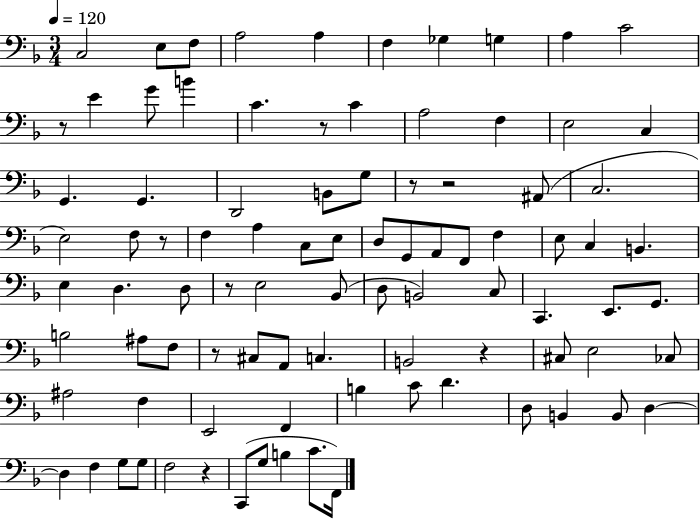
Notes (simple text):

C3/h E3/e F3/e A3/h A3/q F3/q Gb3/q G3/q A3/q C4/h R/e E4/q G4/e B4/q C4/q. R/e C4/q A3/h F3/q E3/h C3/q G2/q. G2/q. D2/h B2/e G3/e R/e R/h A#2/e C3/h. E3/h F3/e R/e F3/q A3/q C3/e E3/e D3/e G2/e A2/e F2/e F3/q E3/e C3/q B2/q. E3/q D3/q. D3/e R/e E3/h Bb2/e D3/e B2/h C3/e C2/q. E2/e. G2/e. B3/h A#3/e F3/e R/e C#3/e A2/e C3/q. B2/h R/q C#3/e E3/h Cb3/e A#3/h F3/q E2/h F2/q B3/q C4/e D4/q. D3/e B2/q B2/e D3/q D3/q F3/q G3/e G3/e F3/h R/q C2/e G3/e B3/q C4/e. F2/s